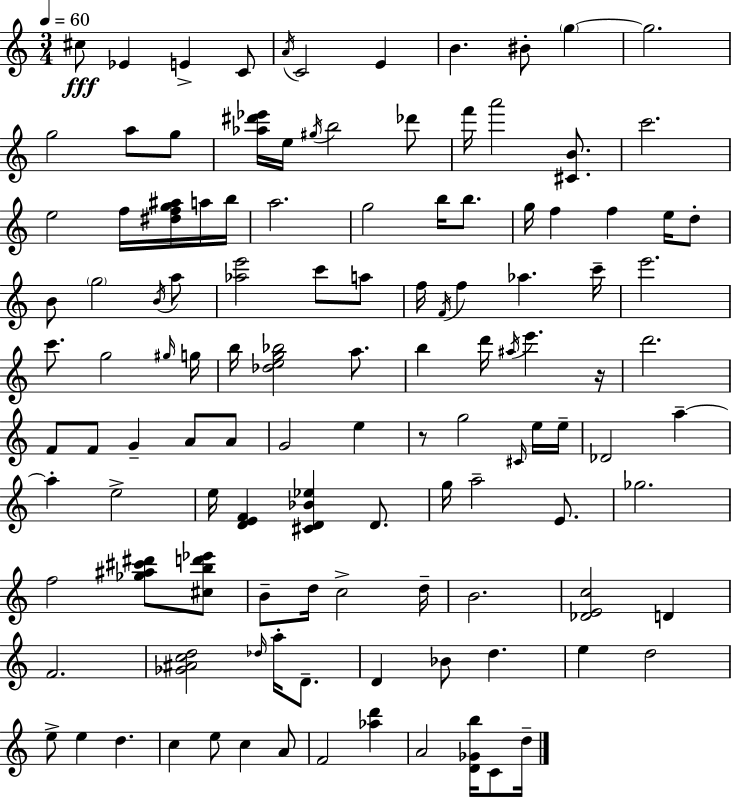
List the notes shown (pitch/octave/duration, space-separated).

C#5/e Eb4/q E4/q C4/e {A4/s} C4/h E4/q B4/q. B#4/e G5/q G5/h. G5/h A5/e G5/e [Ab5,D#6,Eb6]/s E5/s {G#5/s} B5/h Db6/e F6/s A6/h [C#4,B4]/e. C6/h. E5/h F5/s [D#5,F5,G5,A#5]/s A5/s B5/s A5/h. G5/h B5/s B5/e. G5/s F5/q F5/q E5/s D5/e B4/e G5/h {B4/s} A5/e [Ab5,E6]/h C6/e A5/e F5/s {F4/s} F5/q Ab5/q. C6/s E6/h. C6/e. G5/h {G#5/s} G5/s B5/s [Db5,E5,G5,Bb5]/h A5/e. B5/q D6/s {A#5/s} E6/q. R/s D6/h. F4/e F4/e G4/q A4/e A4/e G4/h E5/q R/e G5/h {C#4/s} E5/s E5/s Db4/h A5/q A5/q E5/h E5/s [D4,E4,F4]/q [C#4,D4,Bb4,Eb5]/q D4/e. G5/s A5/h E4/e. Gb5/h. F5/h [Gb5,A#5,C#6,D#6]/e [C#5,B5,D6,Eb6]/e B4/e D5/s C5/h D5/s B4/h. [Db4,E4,C5]/h D4/q F4/h. [Gb4,A#4,C5,D5]/h {Db5/s} A5/s D4/e. D4/q Bb4/e D5/q. E5/q D5/h E5/e E5/q D5/q. C5/q E5/e C5/q A4/e F4/h [Ab5,D6]/q A4/h [D4,Gb4,B5]/s C4/e D5/s